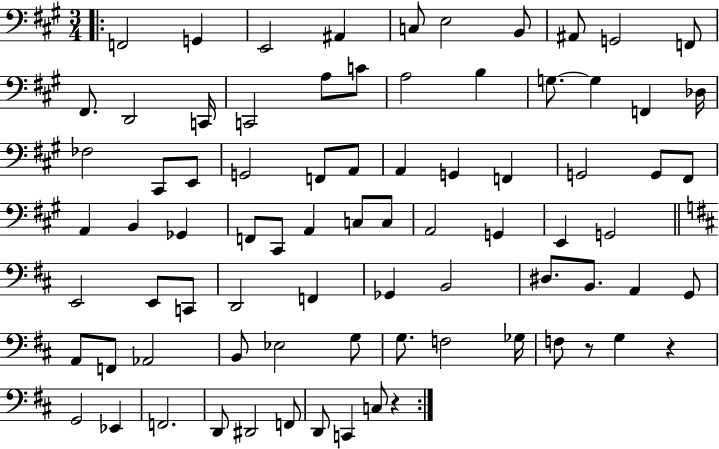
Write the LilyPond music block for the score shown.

{
  \clef bass
  \numericTimeSignature
  \time 3/4
  \key a \major
  \repeat volta 2 { \bar ".|:" f,2 g,4 | e,2 ais,4 | c8 e2 b,8 | ais,8 g,2 f,8 | \break fis,8. d,2 c,16 | c,2 a8 c'8 | a2 b4 | g8.~ g4 f,4 des16 | \break fes2 cis,8 e,8 | g,2 f,8 a,8 | a,4 g,4 f,4 | g,2 g,8 fis,8 | \break a,4 b,4 ges,4 | f,8 cis,8 a,4 c8 c8 | a,2 g,4 | e,4 g,2 | \break \bar "||" \break \key d \major e,2 e,8 c,8 | d,2 f,4 | ges,4 b,2 | dis8. b,8. a,4 g,8 | \break a,8 f,8 aes,2 | b,8 ees2 g8 | g8. f2 ges16 | f8 r8 g4 r4 | \break g,2 ees,4 | f,2. | d,8 dis,2 f,8 | d,8 c,4 c8 r4 | \break }
}